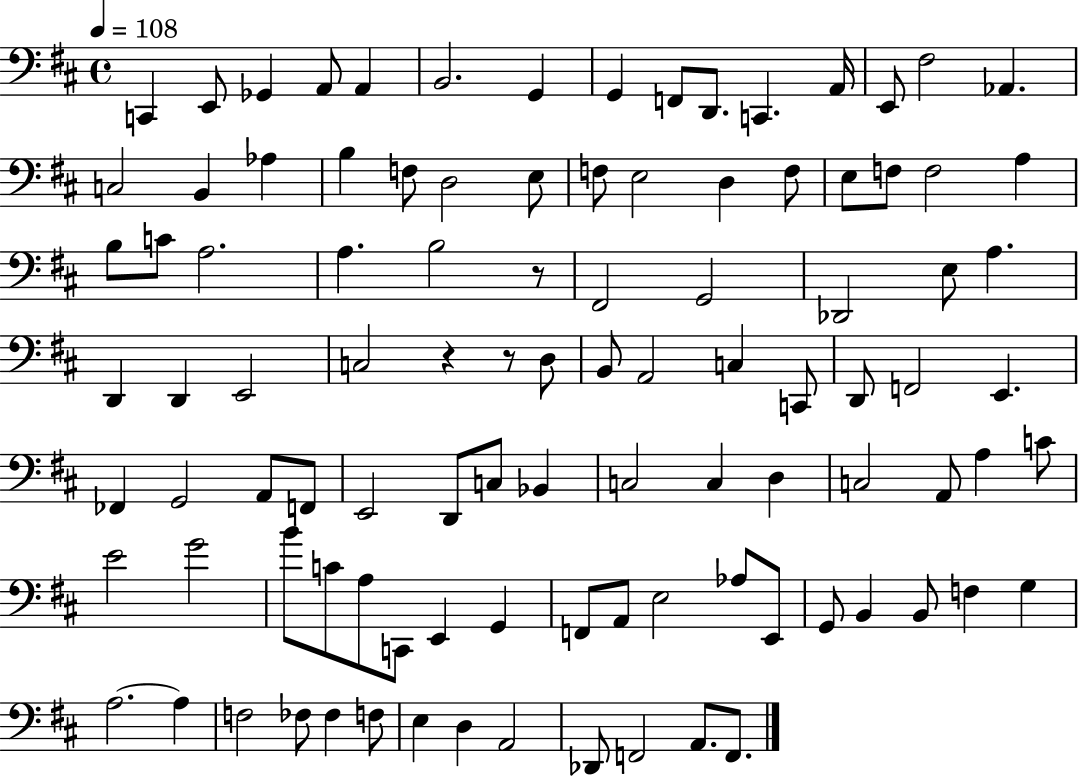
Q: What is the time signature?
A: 4/4